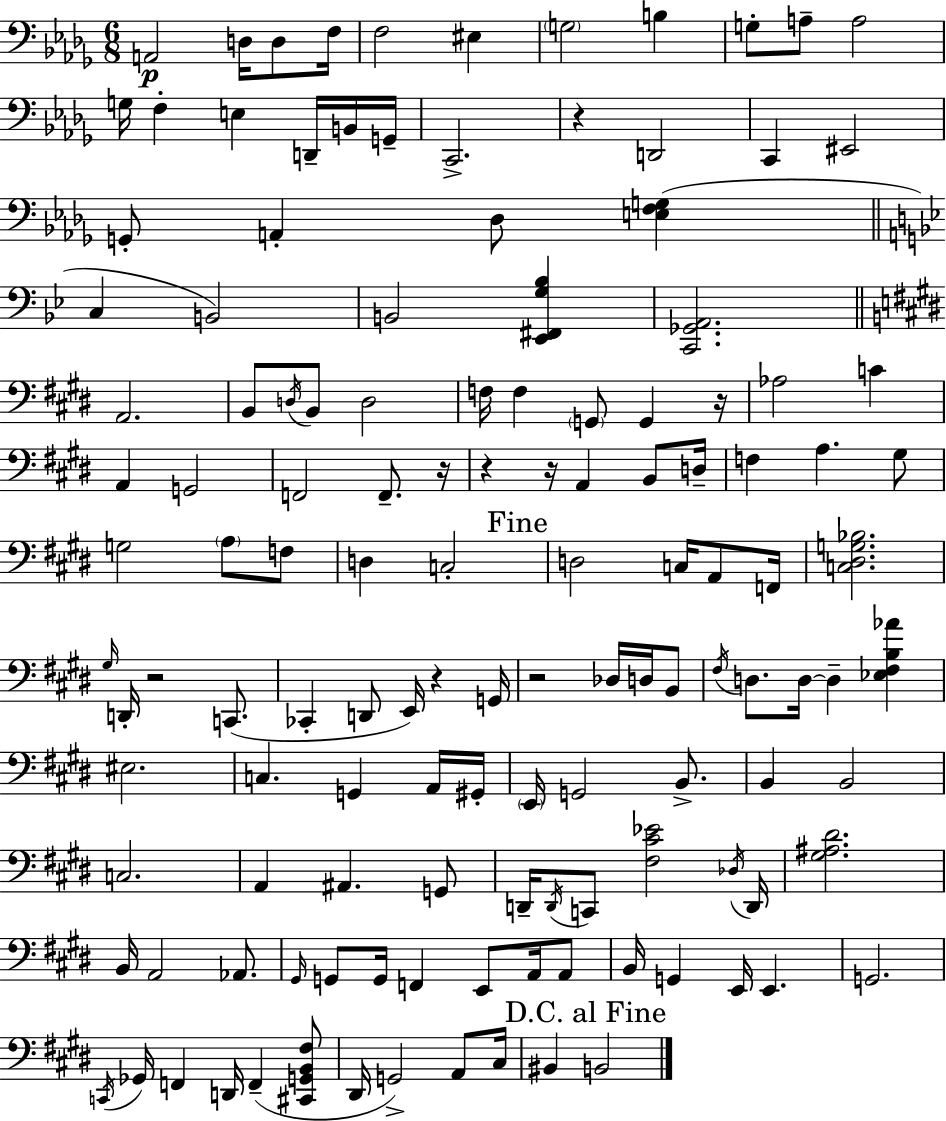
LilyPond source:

{
  \clef bass
  \numericTimeSignature
  \time 6/8
  \key bes \minor
  a,2\p d16 d8 f16 | f2 eis4 | \parenthesize g2 b4 | g8-. a8-- a2 | \break g16 f4-. e4 d,16-- b,16 g,16-- | c,2.-> | r4 d,2 | c,4 eis,2 | \break g,8-. a,4-. des8 <e f g>4( | \bar "||" \break \key bes \major c4 b,2) | b,2 <ees, fis, g bes>4 | <c, ges, a,>2. | \bar "||" \break \key e \major a,2. | b,8 \acciaccatura { d16 } b,8 d2 | f16 f4 \parenthesize g,8 g,4 r16 | aes2 c'4 | \break a,4 g,2 | f,2 f,8.-- r16 | r4 r16 a,4 b,8 d16-- | f4 a4. gis8 | \break g2 \parenthesize a8 f8 | d4 c2-. | \once \override Score.RehearsalMark.break-visibility = #begin-of-line-invisible \once \override Score.RehearsalMark.self-alignment-X = #RIGHT \mark "Fine" d2 c16 a,8 f,16 | <c dis g bes>2. | \break \grace { gis16 } d,16-. r2 c,8.( | ces,4-. d,8 e,16) r4 g,16 | r2 des16 d16 b,8 | \acciaccatura { fis16 } d8. d16~ d4-- <ees fis b aes'>4 | \break eis2. | c4. g,4 a,16 gis,16-. | \parenthesize e,16 g,2 b,8.-> | b,4 b,2 | \break c2. | a,4 ais,4. g,8 | d,16-- \acciaccatura { d,16 } c,8 <fis cis' ees'>2 \acciaccatura { des16 } d,16 | <gis ais dis'>2. | \break b,16 a,2 aes,8. | \grace { gis,16 } g,8 g,16 f,4 e,8 a,16 a,8 | b,16 g,4 e,16 e,4. | g,2. | \break \acciaccatura { c,16 } ges,16 f,4 d,16 f,4--( <cis, g, b, fis>8 | dis,16 g,2->) a,8 cis16 | bis,4 b,2 | \once \override Score.RehearsalMark.break-visibility = #begin-of-line-invisible \once \override Score.RehearsalMark.self-alignment-X = #RIGHT \mark "D.C. al Fine" \bar "|."
}